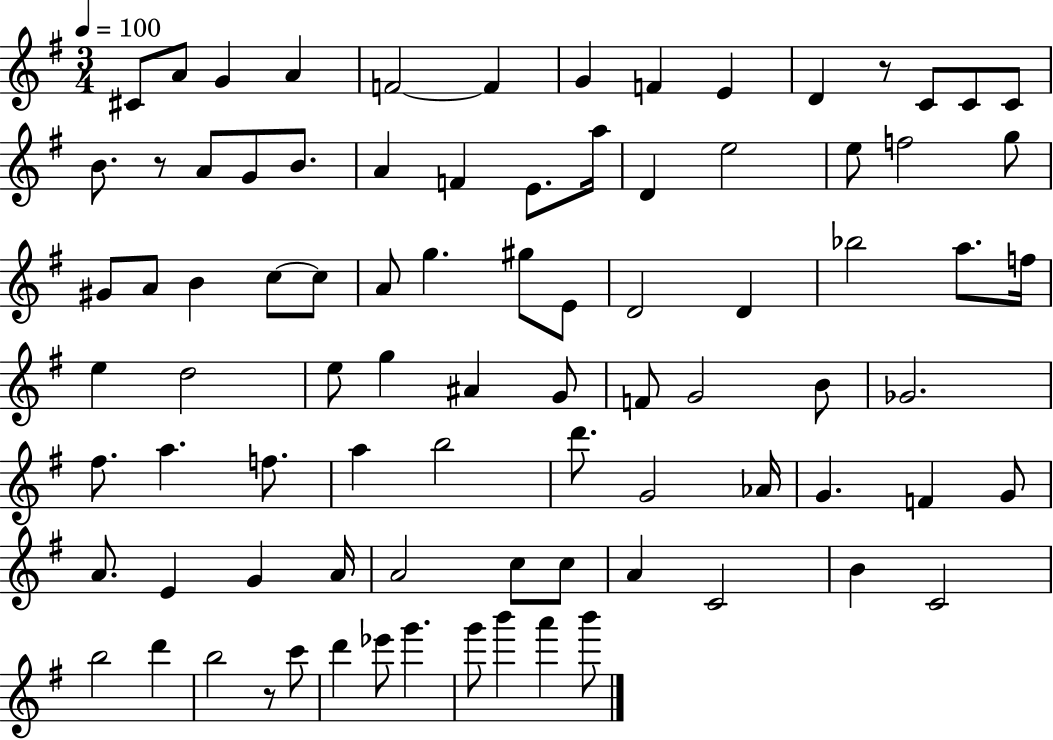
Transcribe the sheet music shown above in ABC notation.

X:1
T:
M:3/4
L:1/8
Q:1/4=100
K:G
^C A G2 A2 | =F4- =F2 | G2 =F2 E2 | D2 z C C C |
B3/2 z A G B3/2 | A2 =F2 E3/2 a/2 | D2 e4 | e =f4 g |
^G A B2 c- c | A g3 ^g E | D4 D2 | _b4 a3/2 =f/2 |
e2 d4 | e g2 ^A2 G | =F G4 B | _G6 |
f3/2 a3 =f3/2 | a2 b4 | d'3/2 G4 _A/2 | G3 =F2 G |
A3/2 E2 G2 A/2 | A4 c c | A2 C4 | B2 C4 |
b4 d'2 | b4 z c' | d'2 _e' g'3 | g' b'2 a'2 b' |]